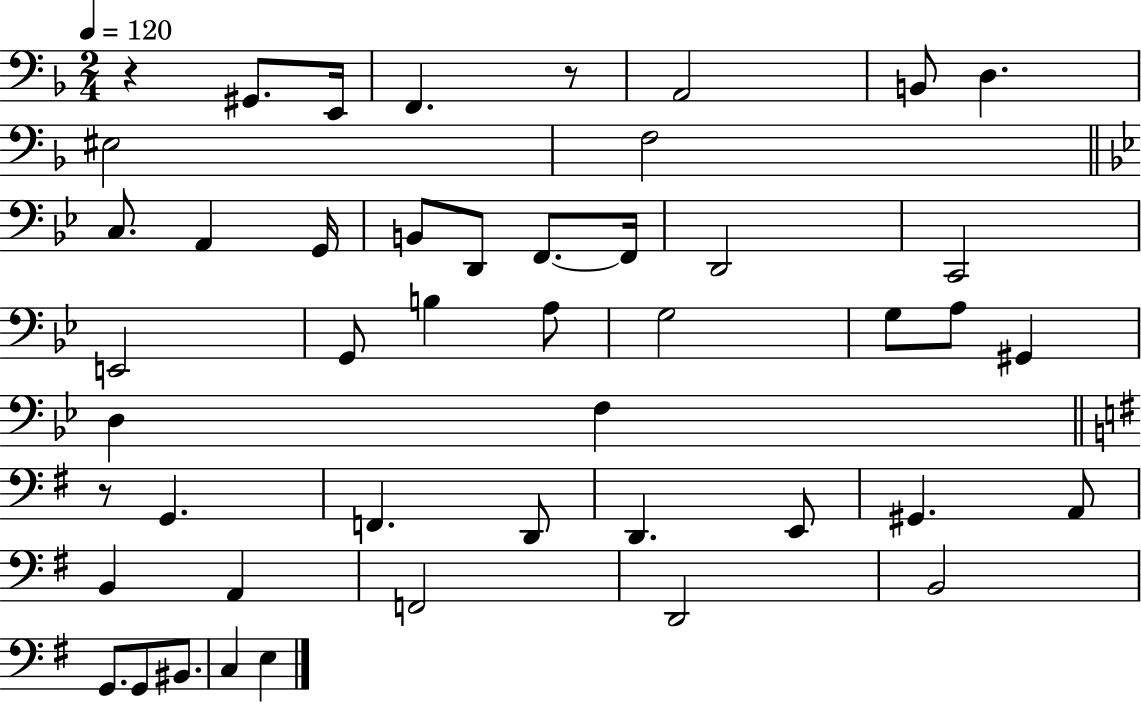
R/q G#2/e. E2/s F2/q. R/e A2/h B2/e D3/q. E#3/h F3/h C3/e. A2/q G2/s B2/e D2/e F2/e. F2/s D2/h C2/h E2/h G2/e B3/q A3/e G3/h G3/e A3/e G#2/q D3/q F3/q R/e G2/q. F2/q. D2/e D2/q. E2/e G#2/q. A2/e B2/q A2/q F2/h D2/h B2/h G2/e. G2/e B#2/e. C3/q E3/q